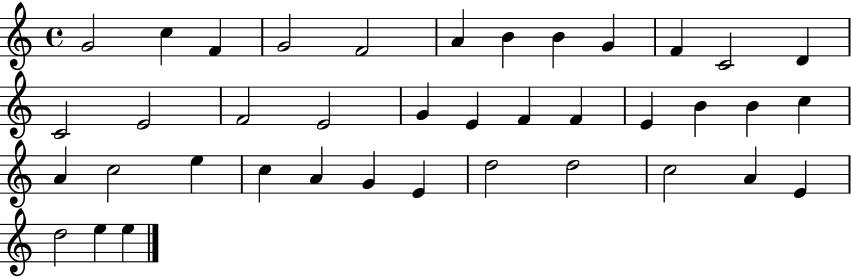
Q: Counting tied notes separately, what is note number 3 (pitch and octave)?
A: F4